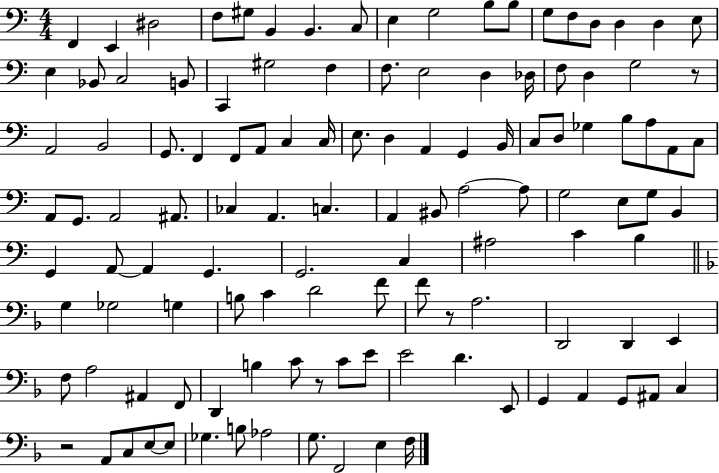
F2/q E2/q D#3/h F3/e G#3/e B2/q B2/q. C3/e E3/q G3/h B3/e B3/e G3/e F3/e D3/e D3/q D3/q E3/e E3/q Bb2/e C3/h B2/e C2/q G#3/h F3/q F3/e. E3/h D3/q Db3/s F3/e D3/q G3/h R/e A2/h B2/h G2/e. F2/q F2/e A2/e C3/q C3/s E3/e. D3/q A2/q G2/q B2/s C3/e D3/e Gb3/q B3/e A3/e A2/e C3/e A2/e G2/e. A2/h A#2/e. Cb3/q A2/q. C3/q. A2/q B#2/e A3/h A3/e G3/h E3/e G3/e B2/q G2/q A2/e A2/q G2/q. G2/h. C3/q A#3/h C4/q B3/q G3/q Gb3/h G3/q B3/e C4/q D4/h F4/e F4/e R/e A3/h. D2/h D2/q E2/q F3/e A3/h A#2/q F2/e D2/q B3/q C4/e R/e C4/e E4/e E4/h D4/q. E2/e G2/q A2/q G2/e A#2/e C3/q R/h A2/e C3/e E3/e E3/e Gb3/q. B3/e Ab3/h G3/e. F2/h E3/q F3/s